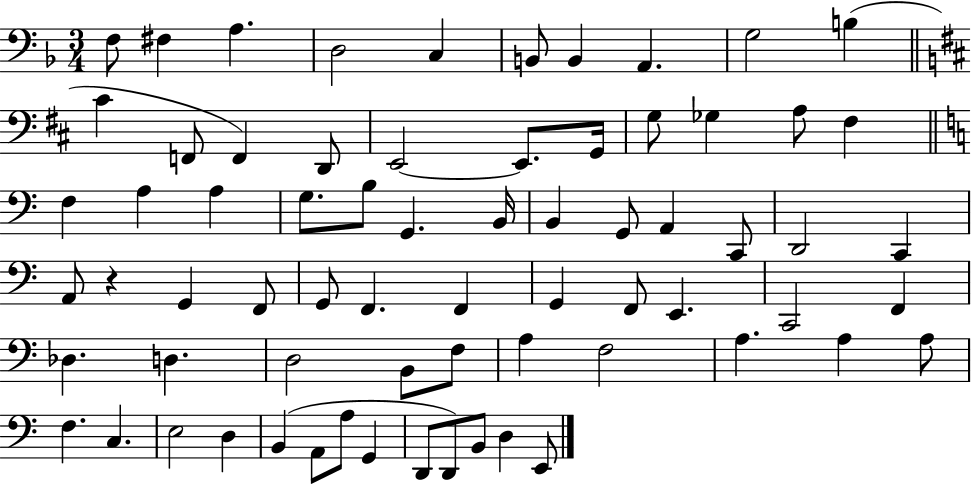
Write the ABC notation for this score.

X:1
T:
M:3/4
L:1/8
K:F clef=bass
F, ^F,2 A,3 | D,4 C,2 | =B,, =B,,2 A,,3 | G,4 (=B,2 ||
K:D clef=bass
C2 =F,, =F,,2) D,, | E,,4- E,,3/2 G,,/2 | G, _G,2 A, F,2 ||
K:C clef=bass
F,2 A,2 A,2 | G,3/2 B, G,,3 B,,/2 | B,,2 G,, A,,2 C,, | D,,4 C,,2 |
A,, z2 G,,2 F,, | G,, F,,3 F,,2 | G,,2 F,, E,,3 | C,,4 F,,2 |
_D,3 =D,3 | D,4 B,, F, | A,2 F,4 | A,3 A,2 A, |
F,3 C,3 | E,4 D,2 | (B,,2 A,, A, G,,2 | D,, D,,) B,, D,2 E,, |]